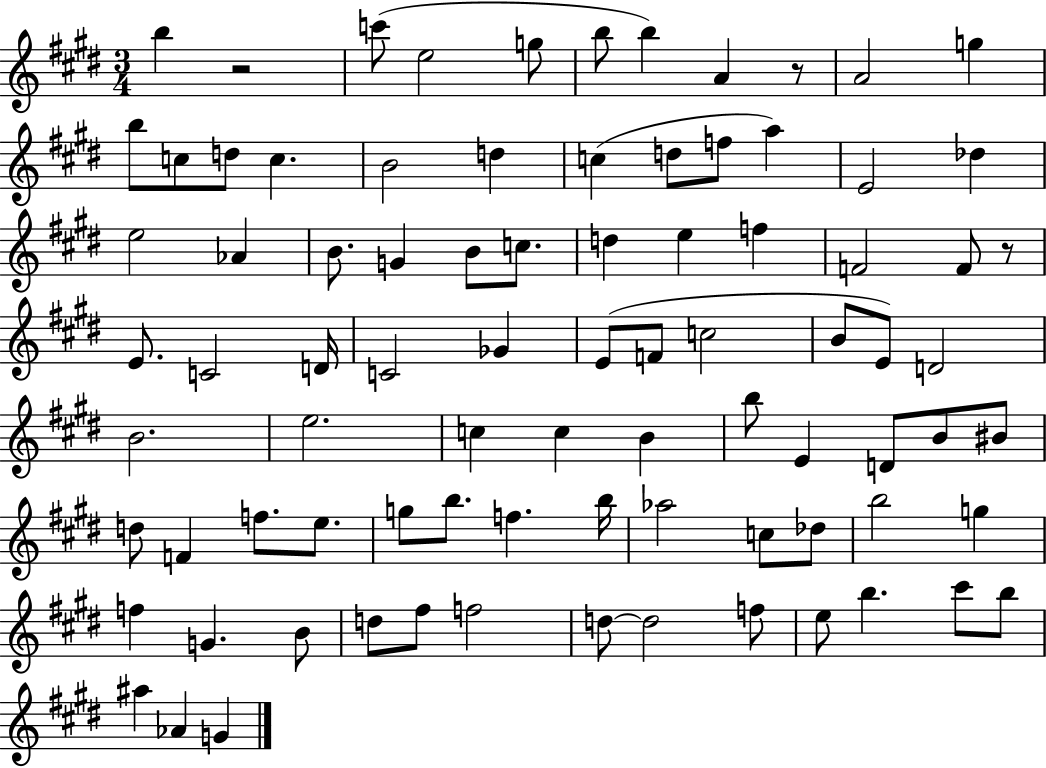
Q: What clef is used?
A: treble